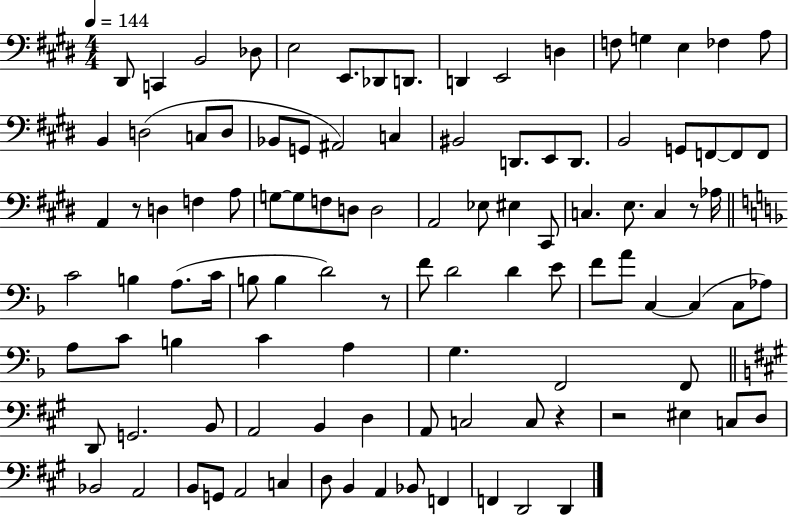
X:1
T:
M:4/4
L:1/8
Q:1/4=144
K:E clef=bass
D,, =C,,2 B,,4 _D, | E,4 E,,3/2 _D,, =D,,3/2 | =D,,2 E,,4 =D,2 | =F, =G,2 E,2 _F,2 A, |
B,,2 (=D,4 =C, =D, | _B,, =G,, ^A,,4) =C,2 | ^B,,4 =D,,3/2 E,, =D,,3/2 | B,,4 =G,, =F,,- =F,, =F,, |
A,,2 z =D,2 =F,2 A, | =G,- =G, =F, =D, =D,4 | A,,4 _E, ^E,2 C,, | =C,3 E,3/2 =C,2 z _A,/2 ||
K:F clef=bass
C4 =B,2 (A,3/2 C/2 | =B, =B,2 D4) z | F D4 D2 E | F A C,2- (C,2 C, _A,) |
A, C =B,2 C2 A,2 | G,3 F,,4 F,, ||
K:A clef=bass
D,, =G,,6 B,, | A,,4 B,,2 D,2 | A,, =C,4 =C, z2 | z4 ^E,2 =C, D, |
_B,,4 A,,4 | B,, =G,, A,,4 =C,2 | D, B,,2 A,,2 _B,, =F,,2 | =F,,2 D,,4 D,,2 |]